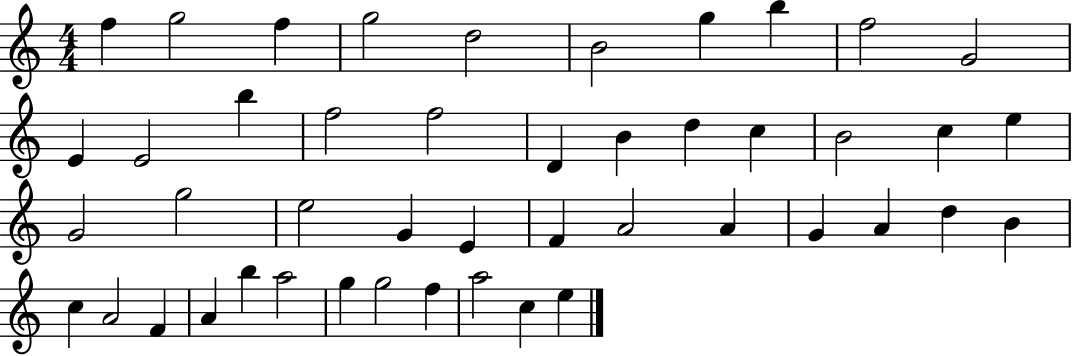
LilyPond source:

{
  \clef treble
  \numericTimeSignature
  \time 4/4
  \key c \major
  f''4 g''2 f''4 | g''2 d''2 | b'2 g''4 b''4 | f''2 g'2 | \break e'4 e'2 b''4 | f''2 f''2 | d'4 b'4 d''4 c''4 | b'2 c''4 e''4 | \break g'2 g''2 | e''2 g'4 e'4 | f'4 a'2 a'4 | g'4 a'4 d''4 b'4 | \break c''4 a'2 f'4 | a'4 b''4 a''2 | g''4 g''2 f''4 | a''2 c''4 e''4 | \break \bar "|."
}